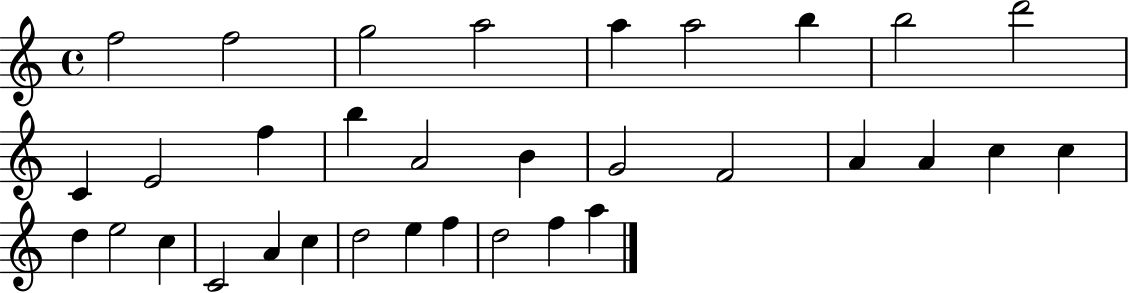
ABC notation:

X:1
T:
M:C
L:1/8
K:C
f4 f4 | g4 a4 | a2 a4 b2 | b4 d'4 |
C2 E4 f2 | b2 A4 B2 | G4 F4 | A2 A2 c2 c2 |
d2 e4 c2 | C4 A2 c2 | d4 e2 f2 | d4 f2 a2 |]